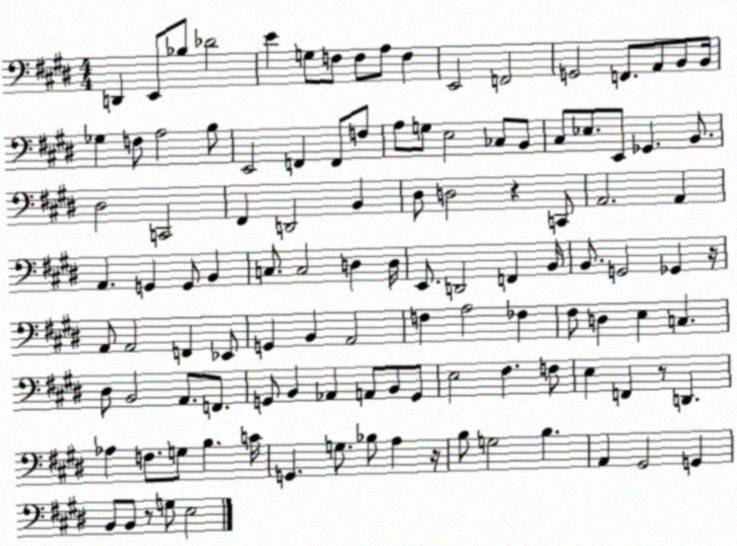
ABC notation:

X:1
T:
M:4/4
L:1/8
K:E clef=bass
=D,,2 E,, _B, _D4 | E2 =G, =F, =F, A, =F,2 | E,,4 =F,,4 | =G,,4 =F,,3/2 A,, B,, B,,/2 |
_G,2 =F, A,4 B, | E,,4 =F,,2 =F,, =F, | A, =G, E,4 _C, B,, | C, _E,3/2 =E,, _G,,3 B,,3/2 |
D,4 =C,,4 | F,,2 =D,,4 B,,2 | D, =D,4 z2 =C,, | A,,6 A,,2 |
A,,3 =G,,2 =G,, B,,2 | =C,3/2 =C,4 =D,2 =D,/2 | E,,3/2 =D,,4 =F,,2 B,,/2 | B,,3/2 =G,,4 _G,,2 z/2 |
A,, A,,4 =F,,2 _E,, | =G,,2 B,,2 A,,4 | =F,2 A,4 _F,2 | F, =D,2 E,2 =C,3 |
D, B,,4 A,,3/2 =F,,3/2 | =G,, B,,2 _A,,2 =A,, B,, =G,, | E,4 F,3 =F, | E,2 =F,,2 z =D,,3 |
_A,2 =F,3/2 =G, B,3 =C/2 | =G,,3 =G,3/2 _B, A,2 z/2 | B, =G,4 B,3 | A,,2 G,,4 =G,,2 |
B,, B,, z =G, E,4 |]